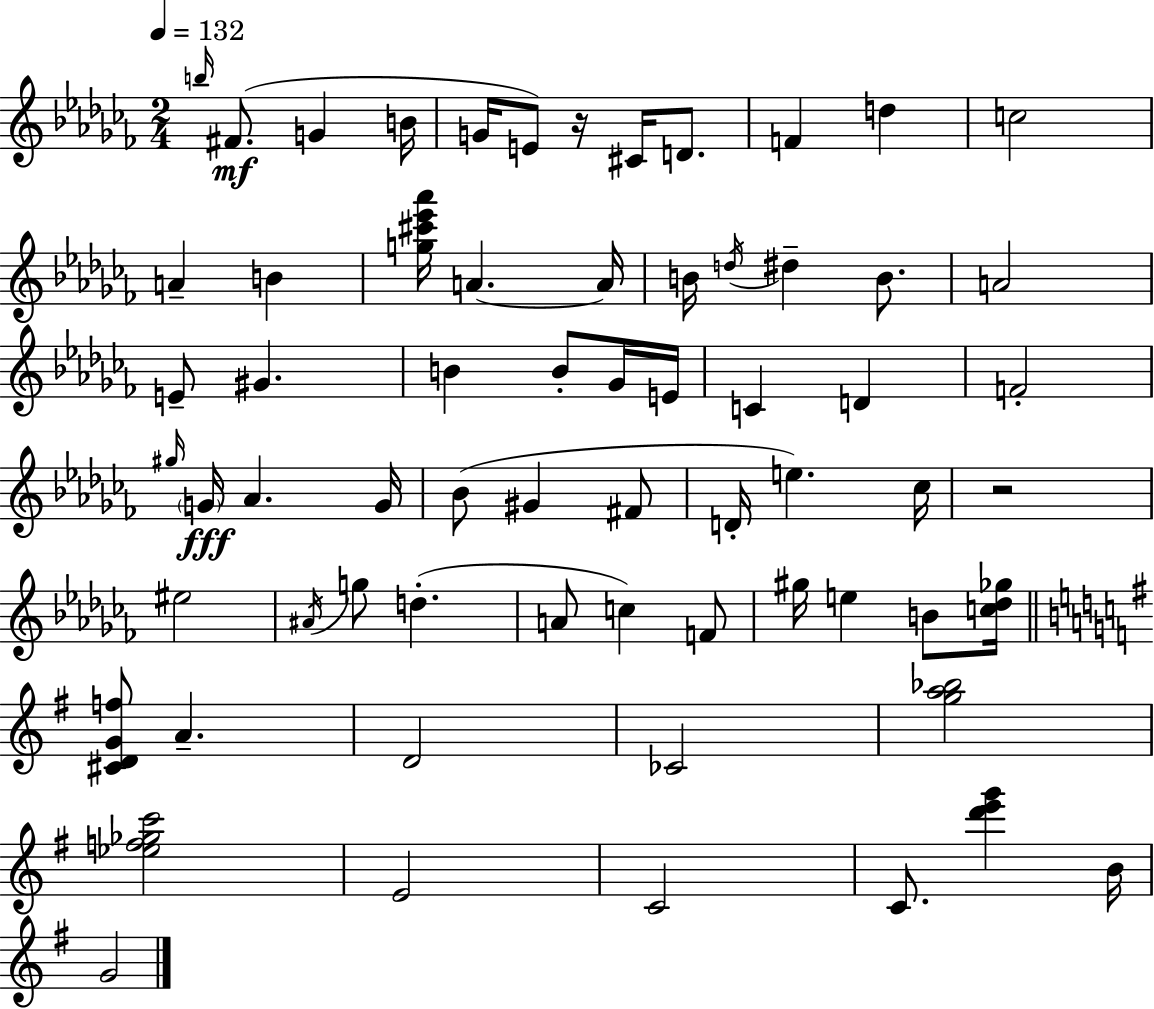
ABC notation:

X:1
T:
M:2/4
L:1/8
Q:1/4=132
K:Abm
{=b/2} (!mf!^F3/2 =G2 =B/2 | =G/2 =E) z/2 ^C/2 =D3/2 | =F2 =d2 | =c4 |
!tenuto!=A2 =B2 | [=g^c'e'a']/2 =A3- =A/2 | =B/2 {/=d/2} !tenuto!^d2 =B3/2 | =A4 |
!tenuto!=E ^G3 | =B2 .=B G/2 =E/2 | =C2 =D2 | .=F4 |
{^g/2} !fff!=G/2 A3 =G/2 | (B ^G2 ^F | .=D/2 =e3) c/2 | z4 |
^e4 | {/^A/2} =g (.=d3 | =A =c2) =F | ^g/2 =e2 =B [=cd_g]/2 ||
K:Em
[^CDG=f] !tenuto!A3 | D4 | _C4 | [ga_b]4 |
[_e=f_gc']4 | E4 | C4 | C3/2 [d'e'g']2 B/2 |
G4 |]